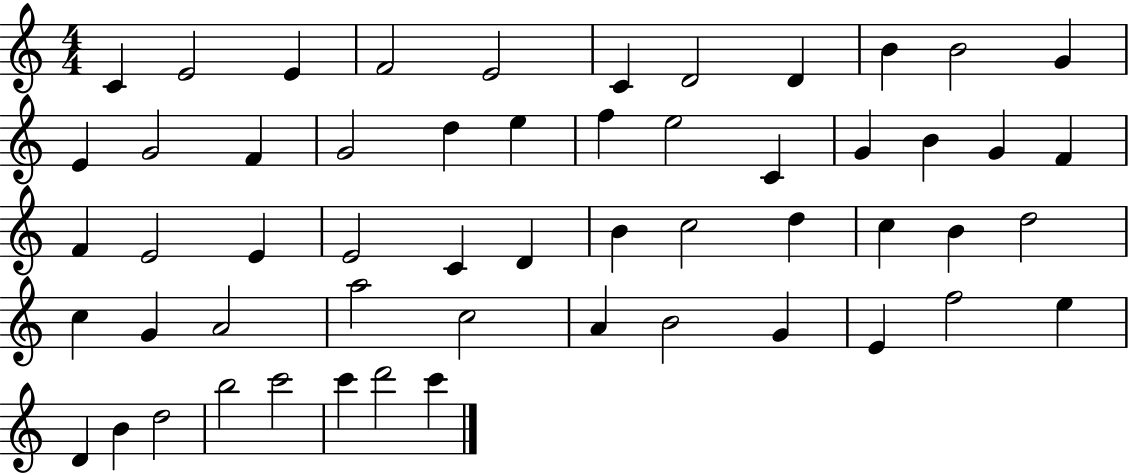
C4/q E4/h E4/q F4/h E4/h C4/q D4/h D4/q B4/q B4/h G4/q E4/q G4/h F4/q G4/h D5/q E5/q F5/q E5/h C4/q G4/q B4/q G4/q F4/q F4/q E4/h E4/q E4/h C4/q D4/q B4/q C5/h D5/q C5/q B4/q D5/h C5/q G4/q A4/h A5/h C5/h A4/q B4/h G4/q E4/q F5/h E5/q D4/q B4/q D5/h B5/h C6/h C6/q D6/h C6/q